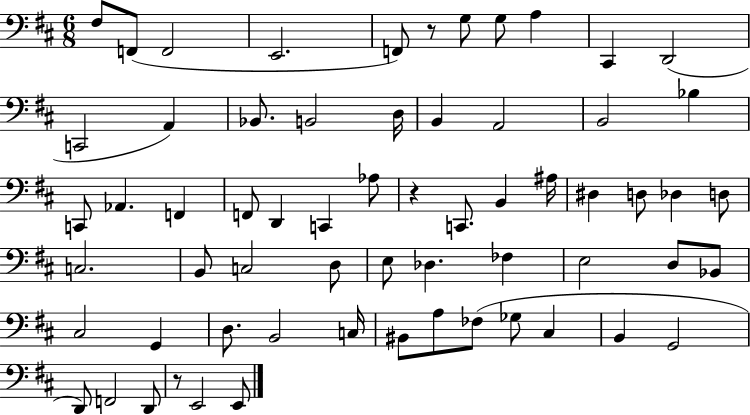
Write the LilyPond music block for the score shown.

{
  \clef bass
  \numericTimeSignature
  \time 6/8
  \key d \major
  fis8 f,8( f,2 | e,2. | f,8) r8 g8 g8 a4 | cis,4 d,2( | \break c,2 a,4) | bes,8. b,2 d16 | b,4 a,2 | b,2 bes4 | \break c,8 aes,4. f,4 | f,8 d,4 c,4 aes8 | r4 c,8. b,4 ais16 | dis4 d8 des4 d8 | \break c2. | b,8 c2 d8 | e8 des4. fes4 | e2 d8 bes,8 | \break cis2 g,4 | d8. b,2 c16 | bis,8 a8 fes8( ges8 cis4 | b,4 g,2 | \break d,8) f,2 d,8 | r8 e,2 e,8 | \bar "|."
}